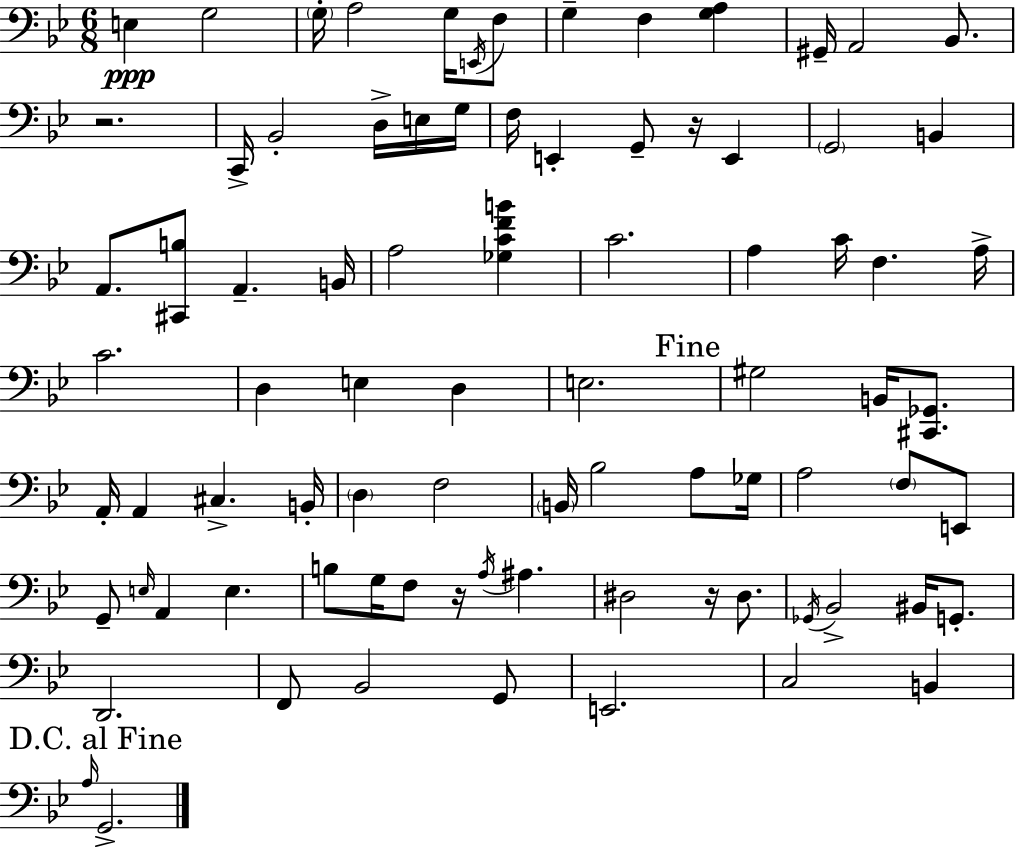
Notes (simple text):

E3/q G3/h G3/s A3/h G3/s {E2/s} F3/e G3/q F3/q [G3,A3]/q G#2/s A2/h Bb2/e. R/h. C2/s Bb2/h D3/s E3/s G3/s F3/s E2/q G2/e R/s E2/q G2/h B2/q A2/e. [C#2,B3]/e A2/q. B2/s A3/h [Gb3,C4,F4,B4]/q C4/h. A3/q C4/s F3/q. A3/s C4/h. D3/q E3/q D3/q E3/h. G#3/h B2/s [C#2,Gb2]/e. A2/s A2/q C#3/q. B2/s D3/q F3/h B2/s Bb3/h A3/e Gb3/s A3/h F3/e E2/e G2/e {E3/s} A2/q E3/q. B3/e G3/s F3/e R/s {A3/s} A#3/q. D#3/h R/s D#3/e. {Gb2/s} Bb2/h B#2/s G2/e. D2/h. F2/e Bb2/h G2/e E2/h. C3/h B2/q {A3/s} G2/h.